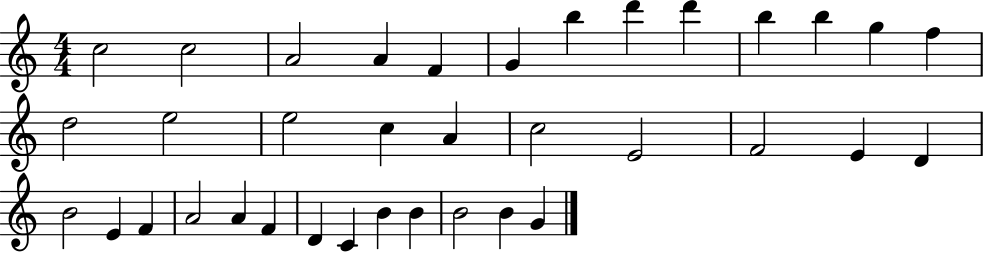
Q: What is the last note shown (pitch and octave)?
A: G4